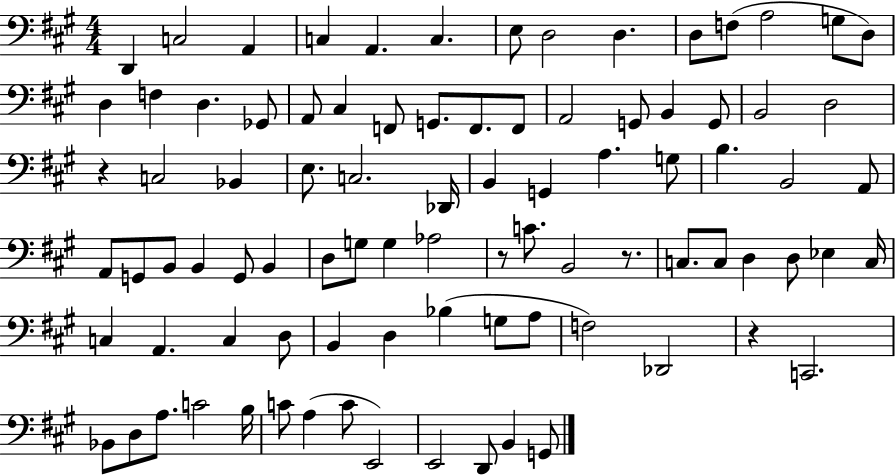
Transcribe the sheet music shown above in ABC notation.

X:1
T:
M:4/4
L:1/8
K:A clef=bass
D,,2 =C,4 A,,2 | =C,2 A,,3 =C,3 | E, D,4 D,3 | D, (=F, A,4 =G, D,) |
D,2 =F,2 D,3 _G,, | A,, C,2 =F,, =G,,3/2 =F,,3/2 =F,, | A,,4 =G,, B,,2 =G,, | B,,4 D,4 |
z2 =C,4 _B,,2 | E,3/2 =C,6 _D,,/2 | B,,2 =G,,2 A,3 =G, | B,3 B,,4 A,, |
A,, =G,, B,, B,,2 =G,, B,,2 | D, =G, =G,2 _A,4 | z =C3/2 B,,4 z3/2 | =C,3/2 =C, D,2 D, _E,2 =C,/2 |
=C,2 A,,3 =C,2 D, | B,,2 D,2 (_B,2 =G, A, | =F,4) _D,,4 | z2 =C,,6 |
_B,, D, A,3/2 =C4 =B,/2 | =C (A,2 =C E,,4) | E,,4 D,, B,,2 =G,, |]